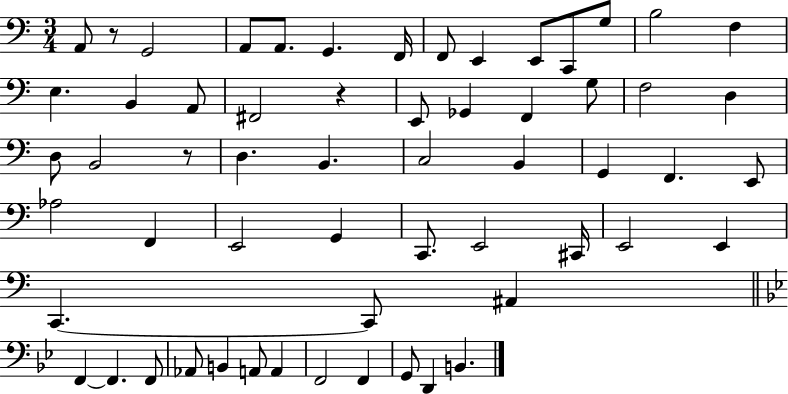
{
  \clef bass
  \numericTimeSignature
  \time 3/4
  \key c \major
  a,8 r8 g,2 | a,8 a,8. g,4. f,16 | f,8 e,4 e,8 c,8 g8 | b2 f4 | \break e4. b,4 a,8 | fis,2 r4 | e,8 ges,4 f,4 g8 | f2 d4 | \break d8 b,2 r8 | d4. b,4. | c2 b,4 | g,4 f,4. e,8 | \break aes2 f,4 | e,2 g,4 | c,8. e,2 cis,16 | e,2 e,4 | \break c,4.~ c,8 ais,4 | \bar "||" \break \key g \minor f,4~ f,4. f,8 | aes,8 b,4 a,8 a,4 | f,2 f,4 | g,8 d,4 b,4. | \break \bar "|."
}